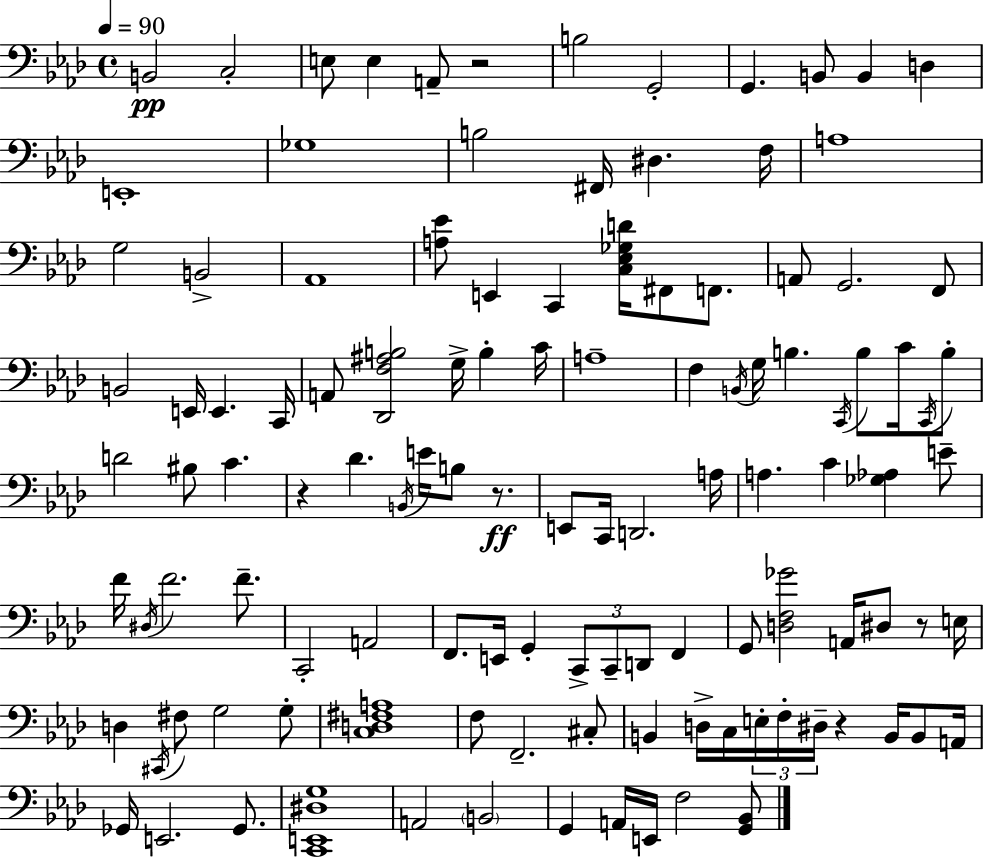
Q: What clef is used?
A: bass